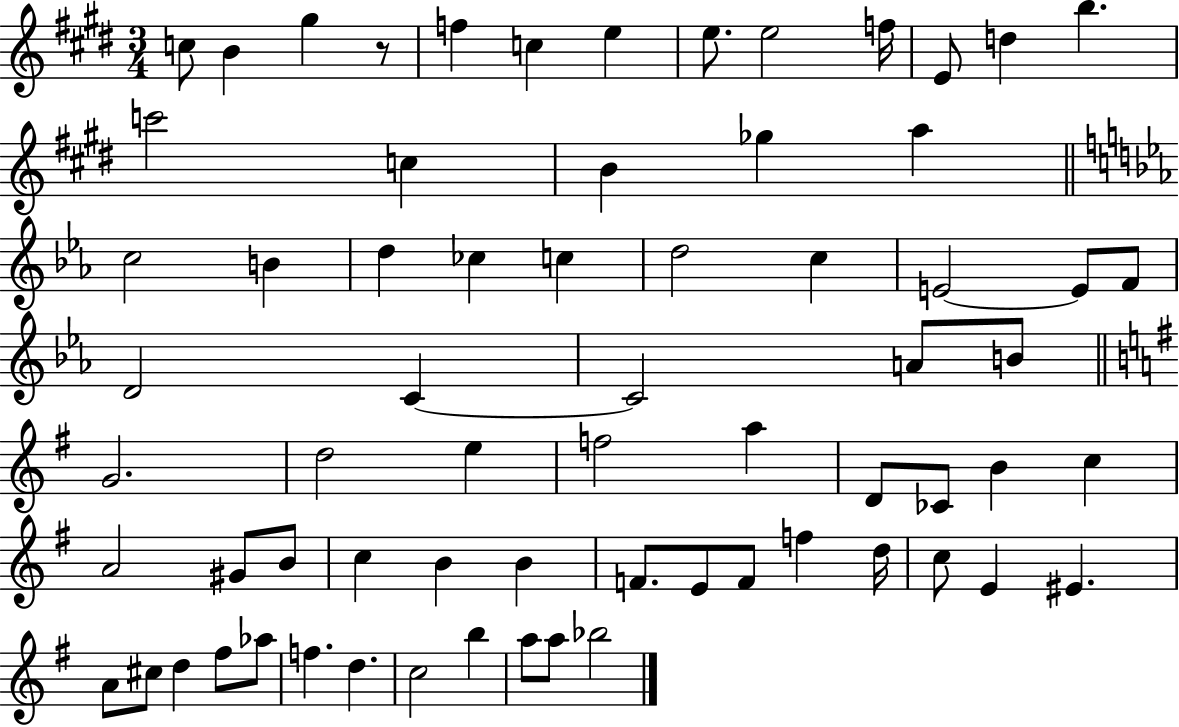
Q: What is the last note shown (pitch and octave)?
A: Bb5